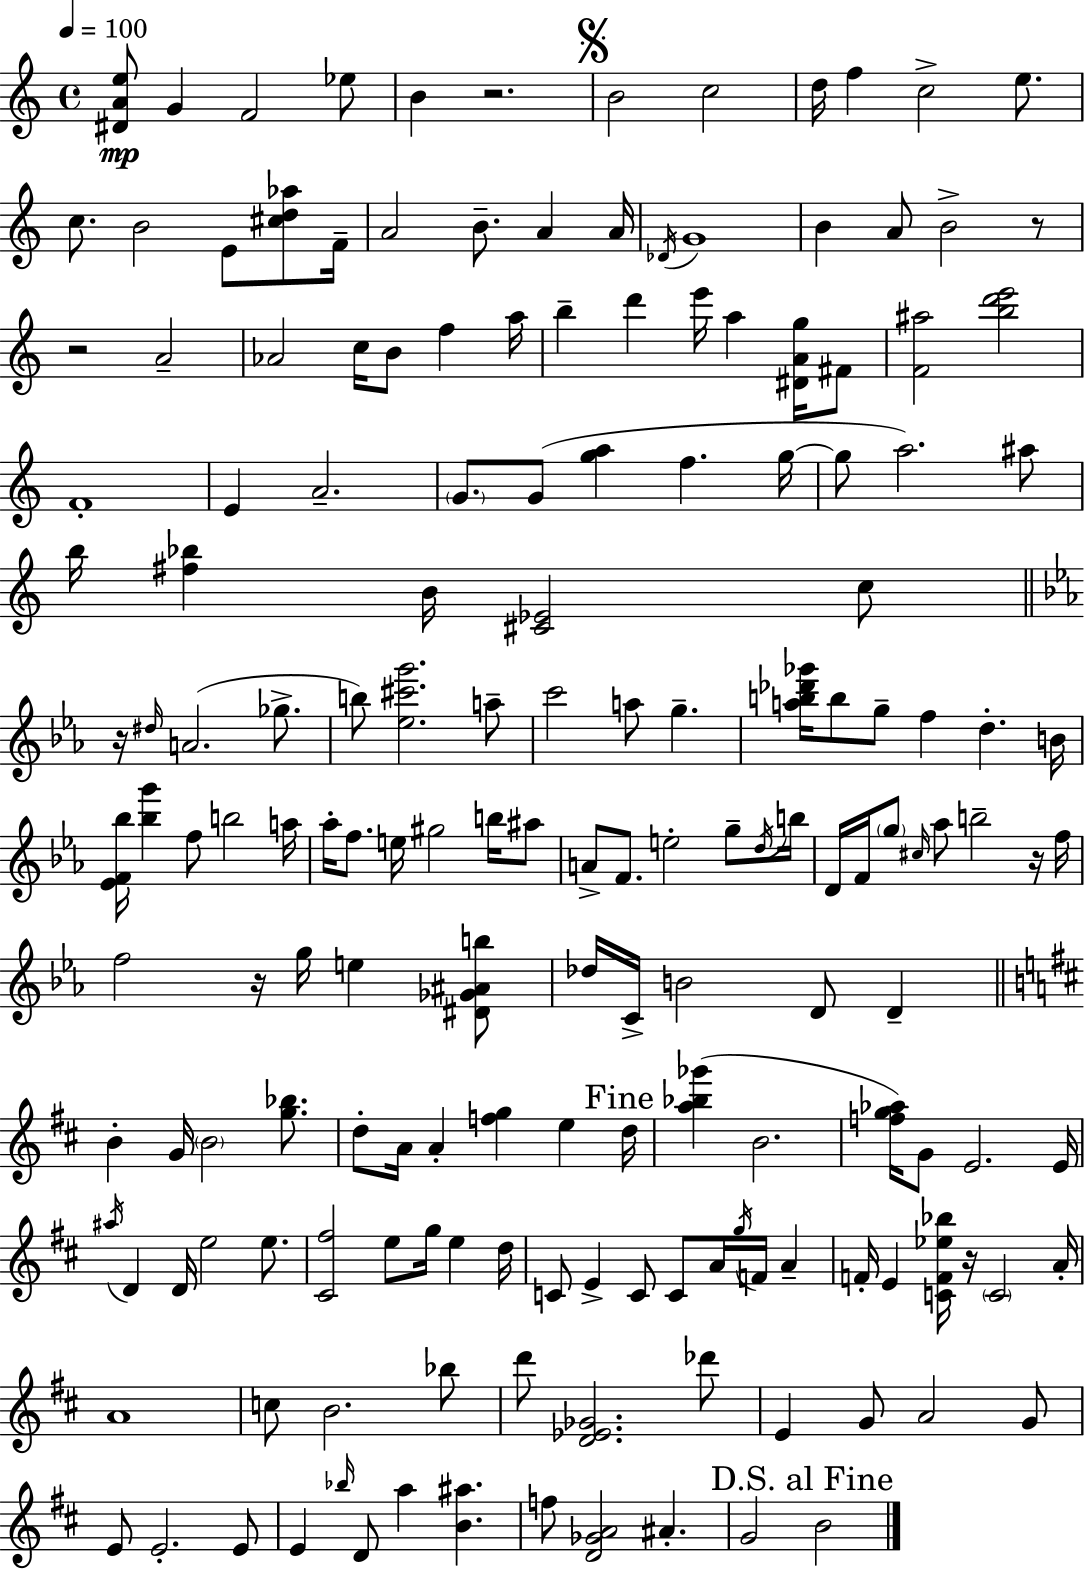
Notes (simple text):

[D#4,A4,E5]/e G4/q F4/h Eb5/e B4/q R/h. B4/h C5/h D5/s F5/q C5/h E5/e. C5/e. B4/h E4/e [C#5,D5,Ab5]/e F4/s A4/h B4/e. A4/q A4/s {Db4/s} G4/w B4/q A4/e B4/h R/e R/h A4/h Ab4/h C5/s B4/e F5/q A5/s B5/q D6/q E6/s A5/q [D#4,A4,G5]/s F#4/e [F4,A#5]/h [B5,D6,E6]/h F4/w E4/q A4/h. G4/e. G4/e [G5,A5]/q F5/q. G5/s G5/e A5/h. A#5/e B5/s [F#5,Bb5]/q B4/s [C#4,Eb4]/h C5/e R/s {D#5/s} A4/h. Gb5/e. B5/e [Eb5,C#6,G6]/h. A5/e C6/h A5/e G5/q. [A5,B5,Db6,Gb6]/s B5/e G5/e F5/q D5/q. B4/s [Eb4,F4,Bb5]/s [Bb5,G6]/q F5/e B5/h A5/s Ab5/s F5/e. E5/s G#5/h B5/s A#5/e A4/e F4/e. E5/h G5/e {D5/s} B5/s D4/s F4/s G5/e {C#5/s} Ab5/e B5/h R/s F5/s F5/h R/s G5/s E5/q [D#4,Gb4,A#4,B5]/e Db5/s C4/s B4/h D4/e D4/q B4/q G4/s B4/h [G5,Bb5]/e. D5/e A4/s A4/q [F5,G5]/q E5/q D5/s [A5,Bb5,Gb6]/q B4/h. [F5,G5,Ab5]/s G4/e E4/h. E4/s {A#5/s} D4/q D4/s E5/h E5/e. [C#4,F#5]/h E5/e G5/s E5/q D5/s C4/e E4/q C4/e C4/e A4/s {G5/s} F4/s A4/q F4/s E4/q [C4,F4,Eb5,Bb5]/s R/s C4/h A4/s A4/w C5/e B4/h. Bb5/e D6/e [D4,Eb4,Gb4]/h. Db6/e E4/q G4/e A4/h G4/e E4/e E4/h. E4/e E4/q {Bb5/s} D4/e A5/q [B4,A#5]/q. F5/e [D4,Gb4,A4]/h A#4/q. G4/h B4/h